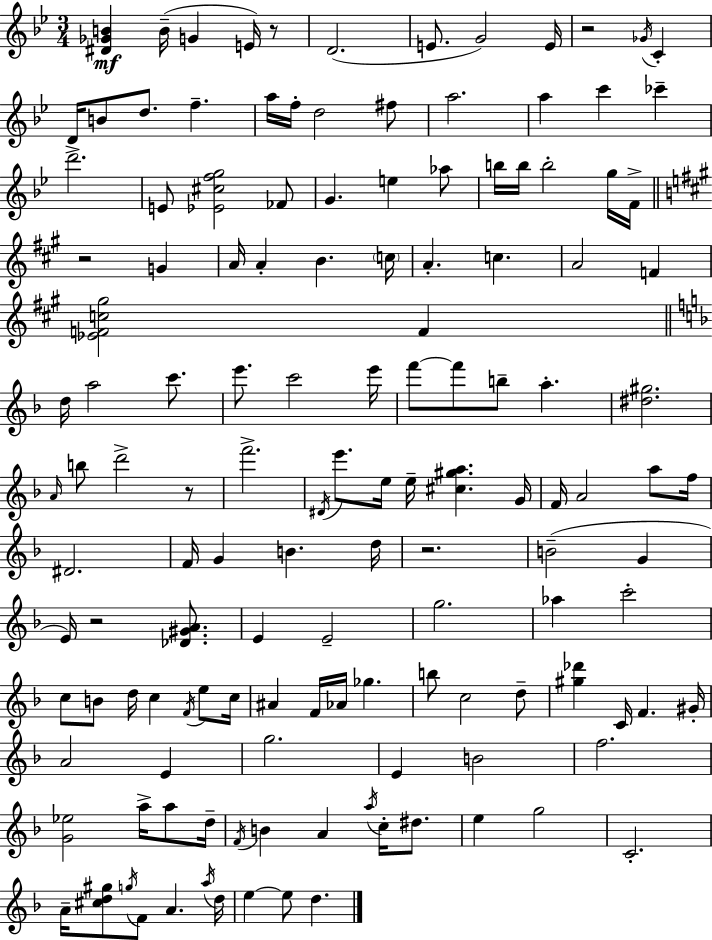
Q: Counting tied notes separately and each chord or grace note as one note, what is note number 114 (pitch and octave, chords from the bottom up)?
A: B4